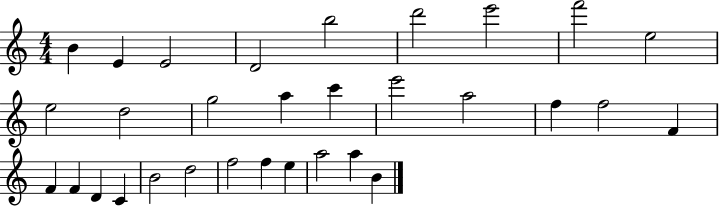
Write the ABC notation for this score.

X:1
T:
M:4/4
L:1/8
K:C
B2 E2 E4 | D4 b4 | d'4 e'4 | f'4 e4 |
e4 d4 | g4 a2 c'2 | e'4 a4 | f2 f4 F2 |
F2 F2 D2 C2 | B4 d4 | f4 f2 e2 | a4 a2 B2 |]